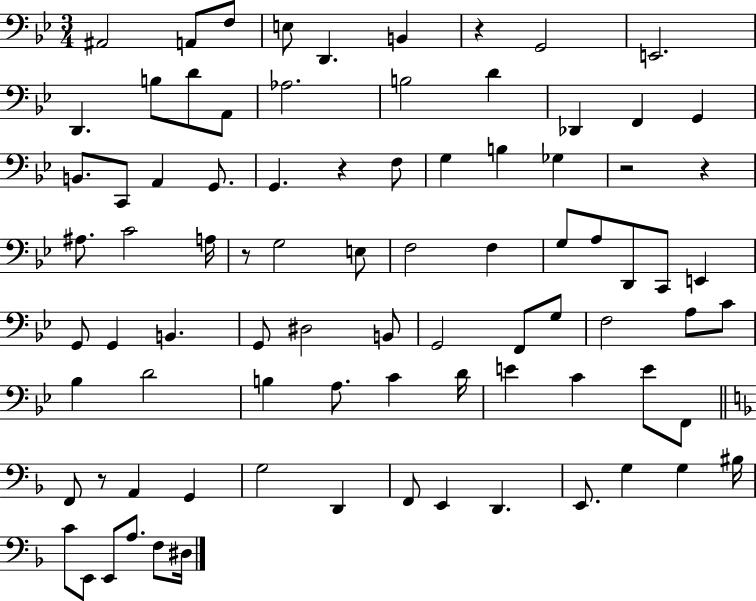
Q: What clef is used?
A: bass